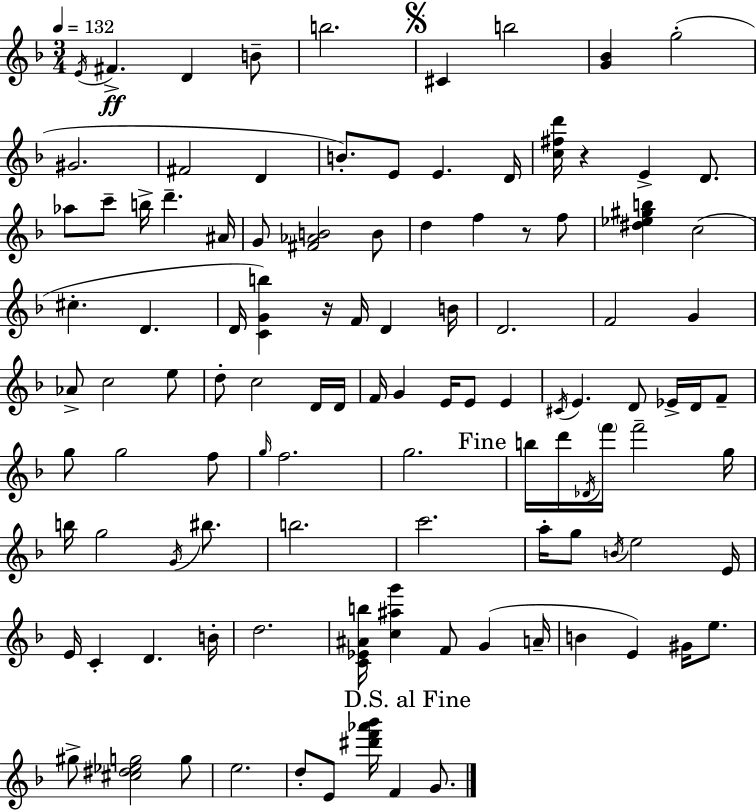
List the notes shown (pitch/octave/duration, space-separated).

{E4/s} F#4/q. D4/q B4/e B5/h. C#4/q B5/h [G4,Bb4]/q G5/h G#4/h. F#4/h D4/q B4/e. E4/e E4/q. D4/s [C5,F#5,D6]/s R/q E4/q D4/e. Ab5/e C6/e B5/s D6/q. A#4/s G4/e [F#4,Ab4,B4]/h B4/e D5/q F5/q R/e F5/e [D#5,Eb5,G#5,B5]/q C5/h C#5/q. D4/q. D4/s [C4,G4,B5]/q R/s F4/s D4/q B4/s D4/h. F4/h G4/q Ab4/e C5/h E5/e D5/e C5/h D4/s D4/s F4/s G4/q E4/s E4/e E4/q {C#4/s} E4/q. D4/e Eb4/s D4/s F4/e G5/e G5/h F5/e {G5/s} F5/h. G5/h. B5/s D6/s {Db4/s} F6/s F6/h G5/s B5/s G5/h {G4/s} B#5/e. B5/h. C6/h. A5/s G5/e {B4/s} E5/h E4/s E4/s C4/q D4/q. B4/s D5/h. [C4,Eb4,A#4,B5]/s [C5,A#5,G6]/q F4/e G4/q A4/s B4/q E4/q G#4/s E5/e. G#5/e [C#5,D#5,Eb5,G5]/h G5/e E5/h. D5/e E4/e [D#6,F6,Ab6,Bb6]/s F4/q G4/e.